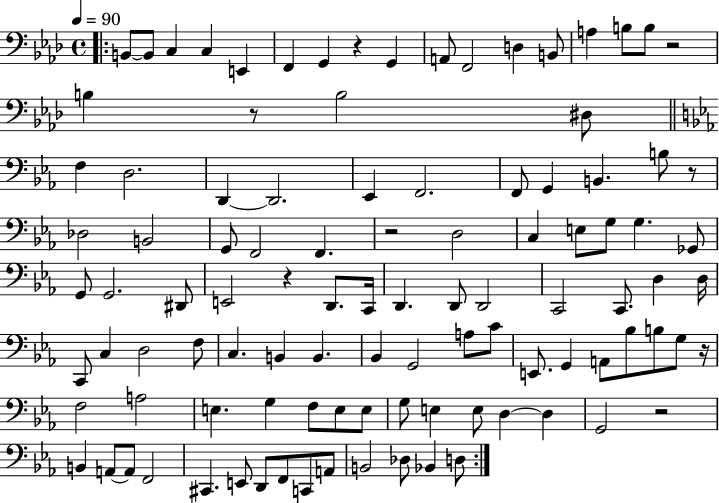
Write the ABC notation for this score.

X:1
T:
M:C
L:1/8
Q:1/4=90
K:Ab clef=bass
|: =B,,- =B,, C,2 C,2 =E,,2 | F,,2 G,,2 z2 G,,2 | =A,, F,,4 =D,2 =B,, | =A,2 =B, =B, z4 |
=B,2 z =B,4 ^D, ||
K:Eb clef=bass
F,2 D,6 | D,,2- D,,6 | E,,2 F,,6 | F,, G,,2 =B,,3 =B, z |
_D,4 =B,,4 | G,, F,,4 F,,3 | z4 D,4 | C,2 =E, G, G,3 _G,, |
G,, G,,6 ^D,, | =E,,4 z2 D,,3/2 C,,/2 | D,,3 D,, D,,4 | C,,4 C,,3/2 D,2 D,/2 |
C,, C,2 D,4 F, | C,3 =B,,2 =B,,3 | B,,2 G,,4 =A, C | =E,,3/2 G,,2 =A,, B, =B, G, z/2 |
F,4 =A,4 | =E,3 G,2 F, =E, =E, | G, =E,2 =E, D,2- D,2 | G,,4 z4 |
=B,,2 =A,,- =A,, F,,4 | ^C,,3 =E,, D,, F,, =C,, =A,, | =B,,4 _D, _B,,2 =D, :|